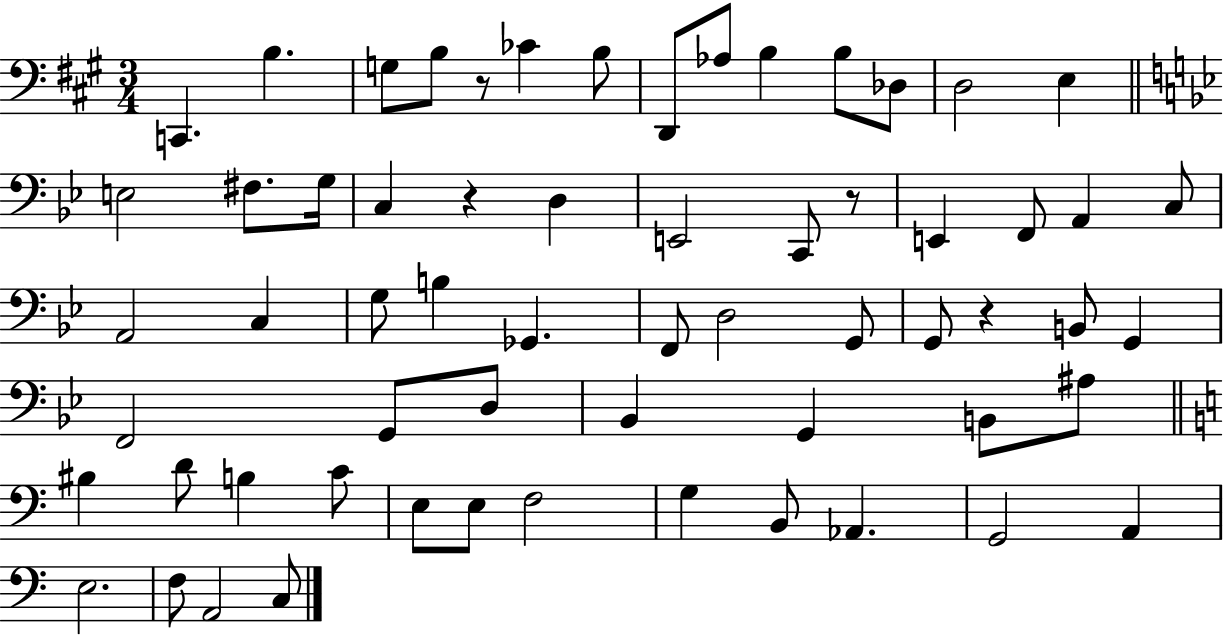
{
  \clef bass
  \numericTimeSignature
  \time 3/4
  \key a \major
  c,4. b4. | g8 b8 r8 ces'4 b8 | d,8 aes8 b4 b8 des8 | d2 e4 | \break \bar "||" \break \key bes \major e2 fis8. g16 | c4 r4 d4 | e,2 c,8 r8 | e,4 f,8 a,4 c8 | \break a,2 c4 | g8 b4 ges,4. | f,8 d2 g,8 | g,8 r4 b,8 g,4 | \break f,2 g,8 d8 | bes,4 g,4 b,8 ais8 | \bar "||" \break \key c \major bis4 d'8 b4 c'8 | e8 e8 f2 | g4 b,8 aes,4. | g,2 a,4 | \break e2. | f8 a,2 c8 | \bar "|."
}